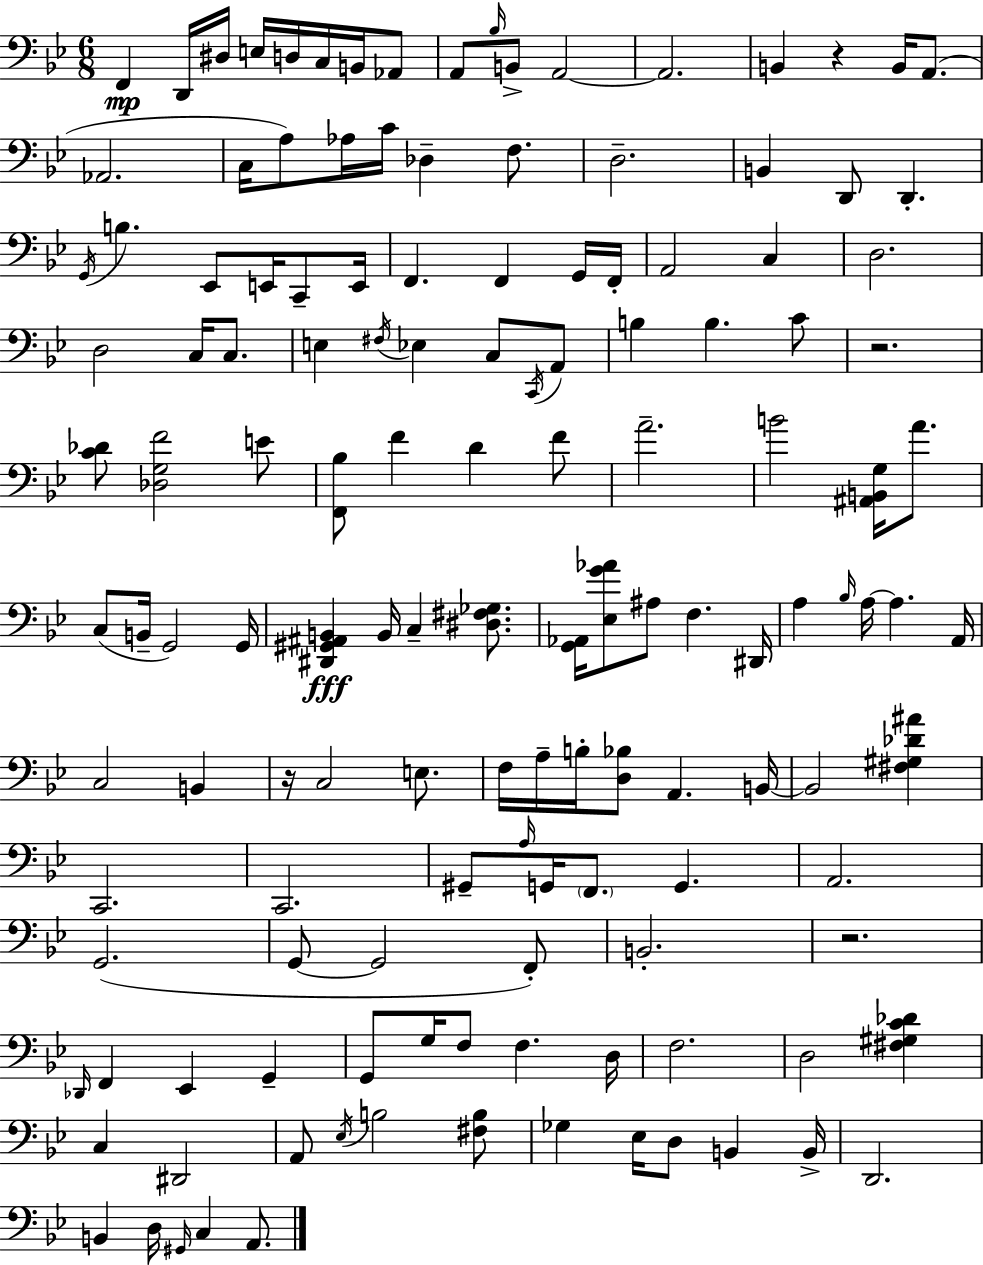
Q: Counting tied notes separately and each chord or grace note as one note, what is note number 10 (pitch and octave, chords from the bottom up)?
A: Bb3